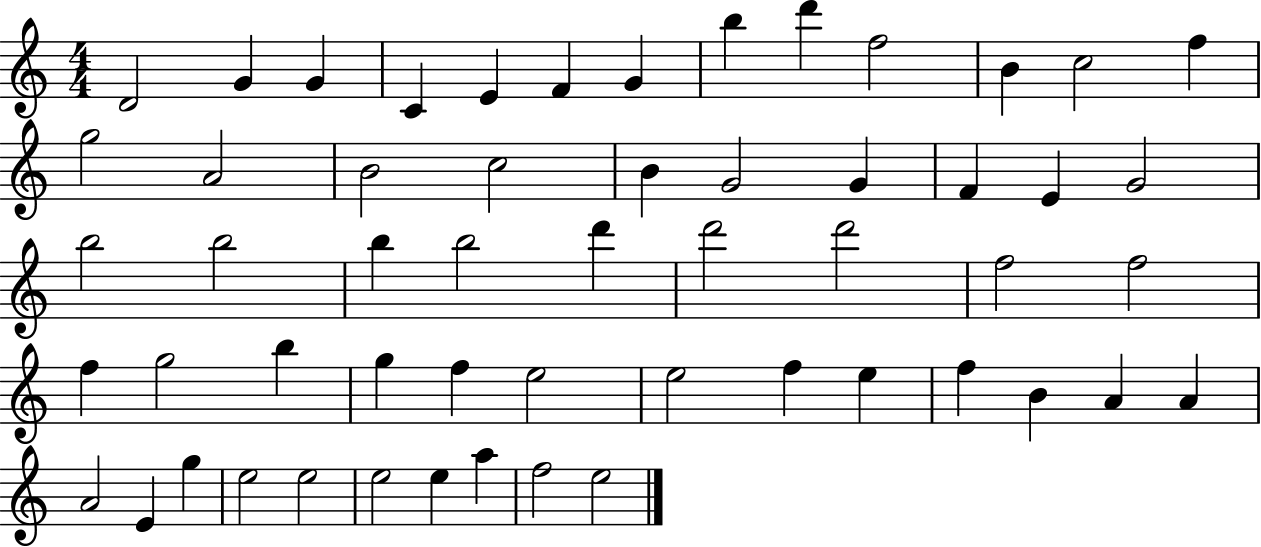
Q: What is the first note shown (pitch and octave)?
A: D4